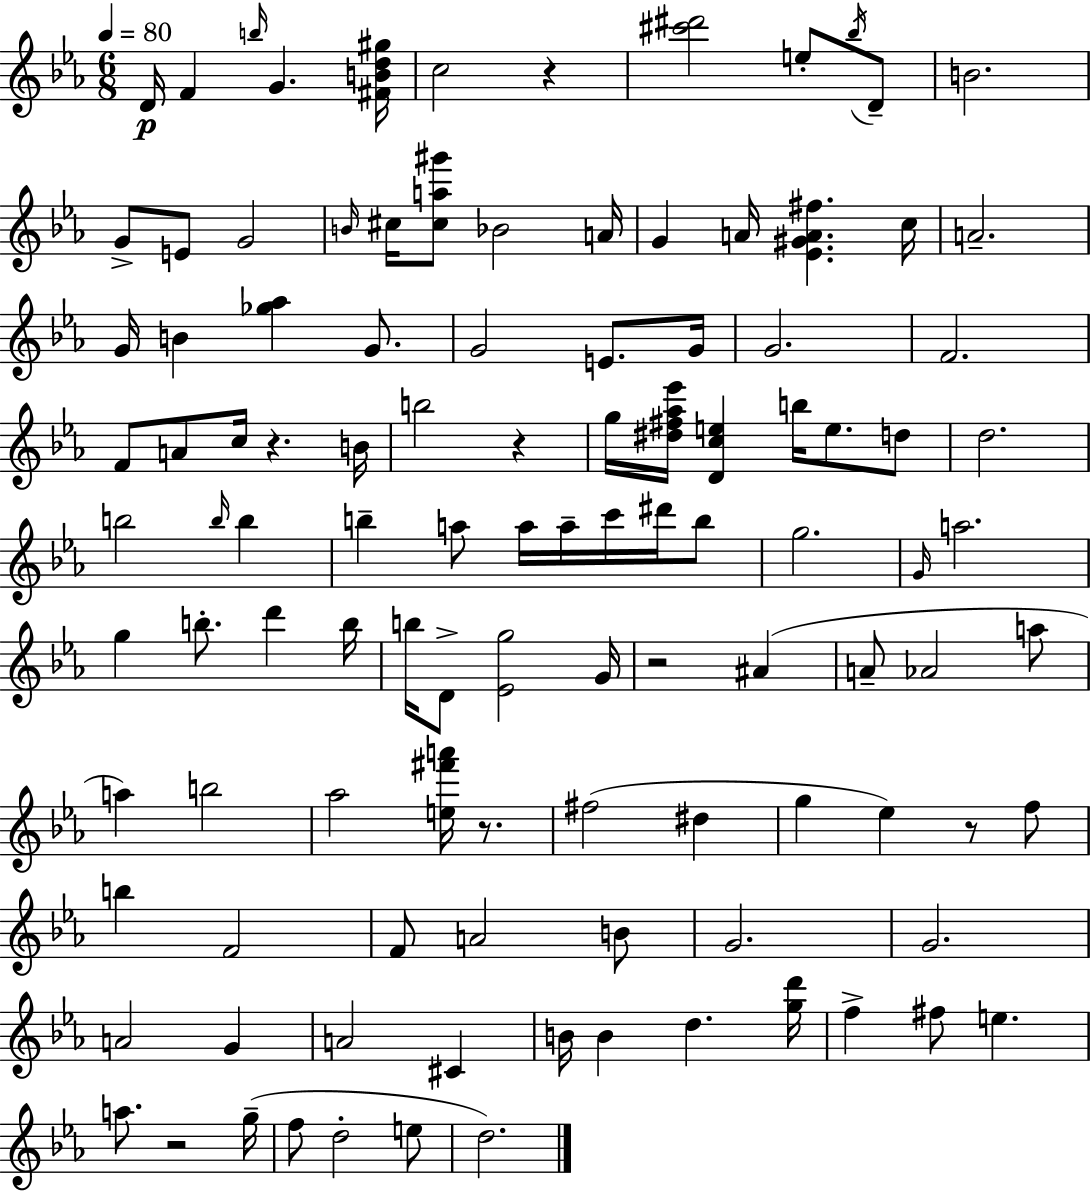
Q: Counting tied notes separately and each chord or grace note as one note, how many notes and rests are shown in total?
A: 110